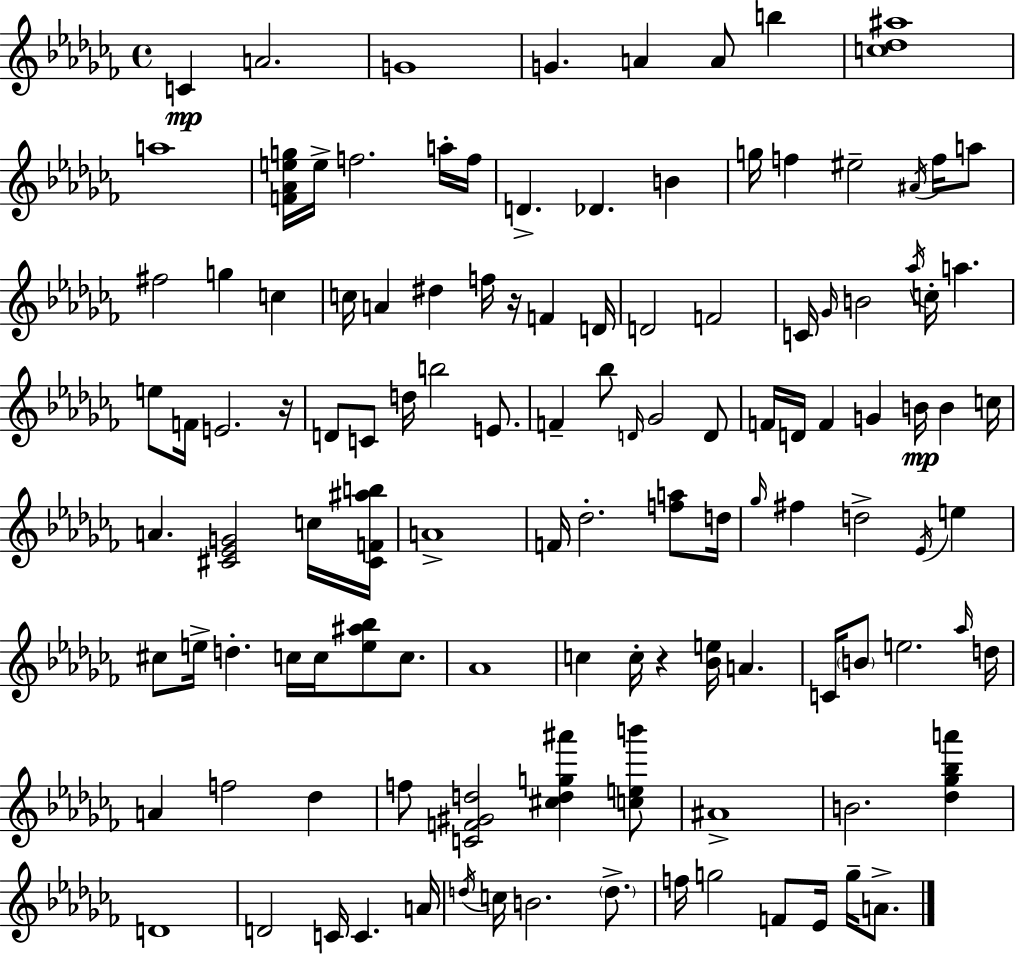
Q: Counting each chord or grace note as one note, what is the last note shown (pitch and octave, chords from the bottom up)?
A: A4